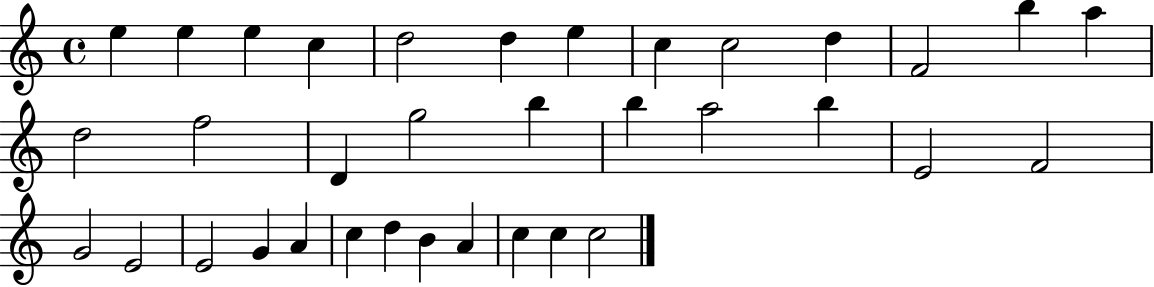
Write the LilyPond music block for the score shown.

{
  \clef treble
  \time 4/4
  \defaultTimeSignature
  \key c \major
  e''4 e''4 e''4 c''4 | d''2 d''4 e''4 | c''4 c''2 d''4 | f'2 b''4 a''4 | \break d''2 f''2 | d'4 g''2 b''4 | b''4 a''2 b''4 | e'2 f'2 | \break g'2 e'2 | e'2 g'4 a'4 | c''4 d''4 b'4 a'4 | c''4 c''4 c''2 | \break \bar "|."
}